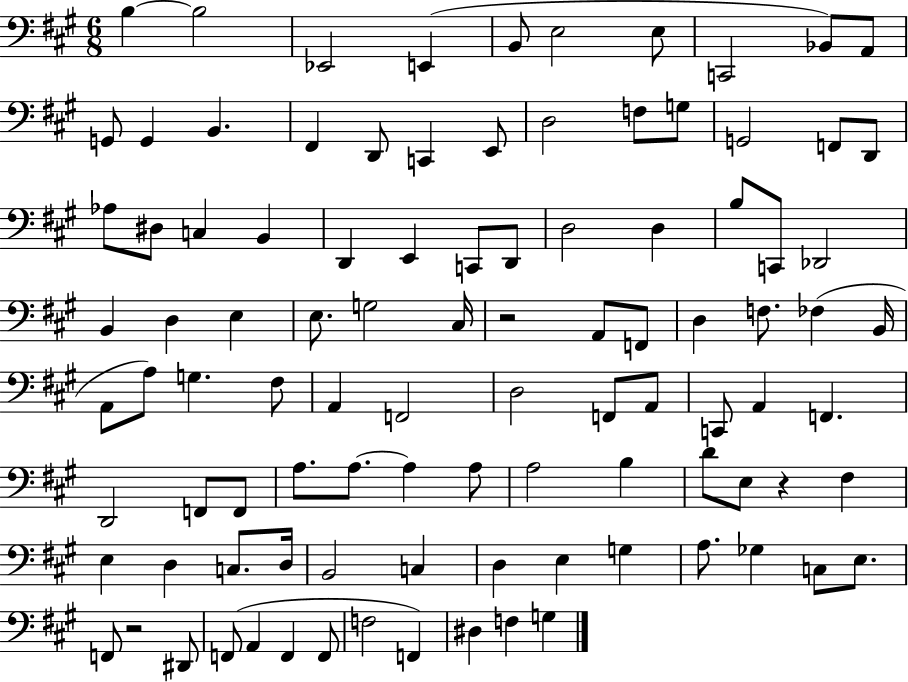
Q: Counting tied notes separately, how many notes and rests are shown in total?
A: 99